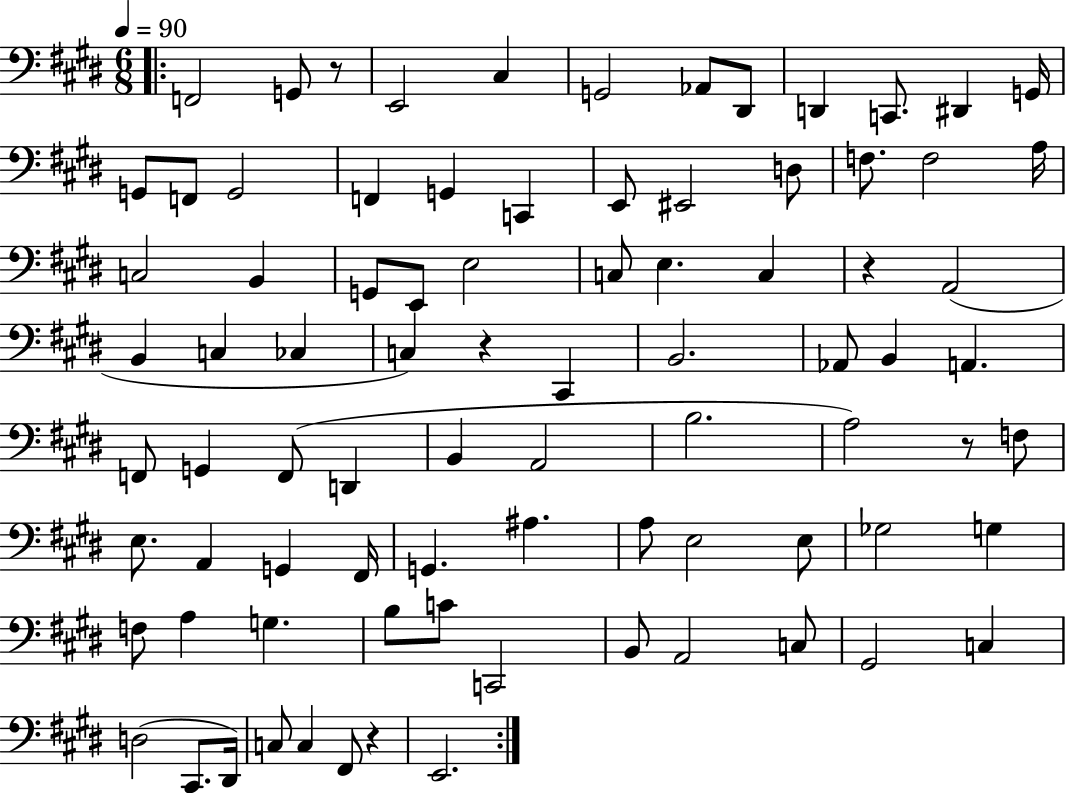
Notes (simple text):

F2/h G2/e R/e E2/h C#3/q G2/h Ab2/e D#2/e D2/q C2/e. D#2/q G2/s G2/e F2/e G2/h F2/q G2/q C2/q E2/e E#2/h D3/e F3/e. F3/h A3/s C3/h B2/q G2/e E2/e E3/h C3/e E3/q. C3/q R/q A2/h B2/q C3/q Cb3/q C3/q R/q C#2/q B2/h. Ab2/e B2/q A2/q. F2/e G2/q F2/e D2/q B2/q A2/h B3/h. A3/h R/e F3/e E3/e. A2/q G2/q F#2/s G2/q. A#3/q. A3/e E3/h E3/e Gb3/h G3/q F3/e A3/q G3/q. B3/e C4/e C2/h B2/e A2/h C3/e G#2/h C3/q D3/h C#2/e. D#2/s C3/e C3/q F#2/e R/q E2/h.